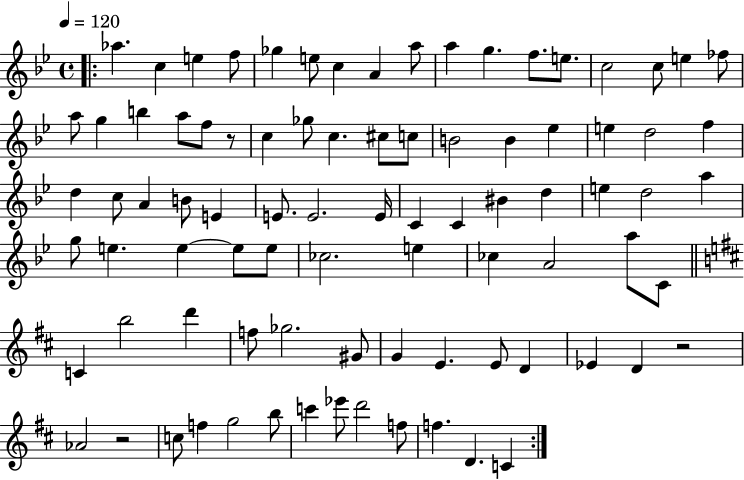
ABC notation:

X:1
T:
M:C
L:1/8
Q:1/4=120
K:Bb
|: _a3 c2 =e2 f | _g2 =e c2 A2 a | a2 g3 f3/2 =e3/2 | c4 c =e2 _f |
a g2 =b2 a f z | c2 _g c3 ^c =c | =B4 =B2 e2 | =e2 d4 f2 |
d2 c A2 =B =E2 | =E3/2 =E6 =E/2 | C2 C2 ^B2 d2 | =e2 d4 a2 |
g =e3 =e2- =e =e | _c6 =e2 | _c2 A4 a =C ||
K:D
=C2 b4 d'2 | =f _g6 ^G | G2 E3 E D2 | _E2 D2 z4 |
_A4 z4 | =c =f2 g4 b | =c'2 _e' d'4 =f | =f3 D3 =C2 :|